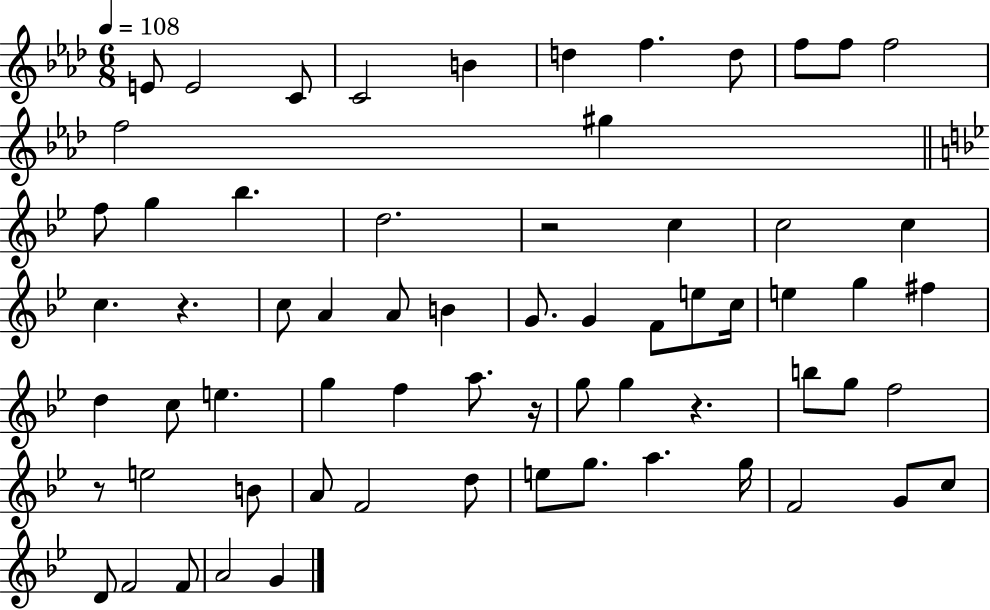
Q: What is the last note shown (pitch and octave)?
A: G4